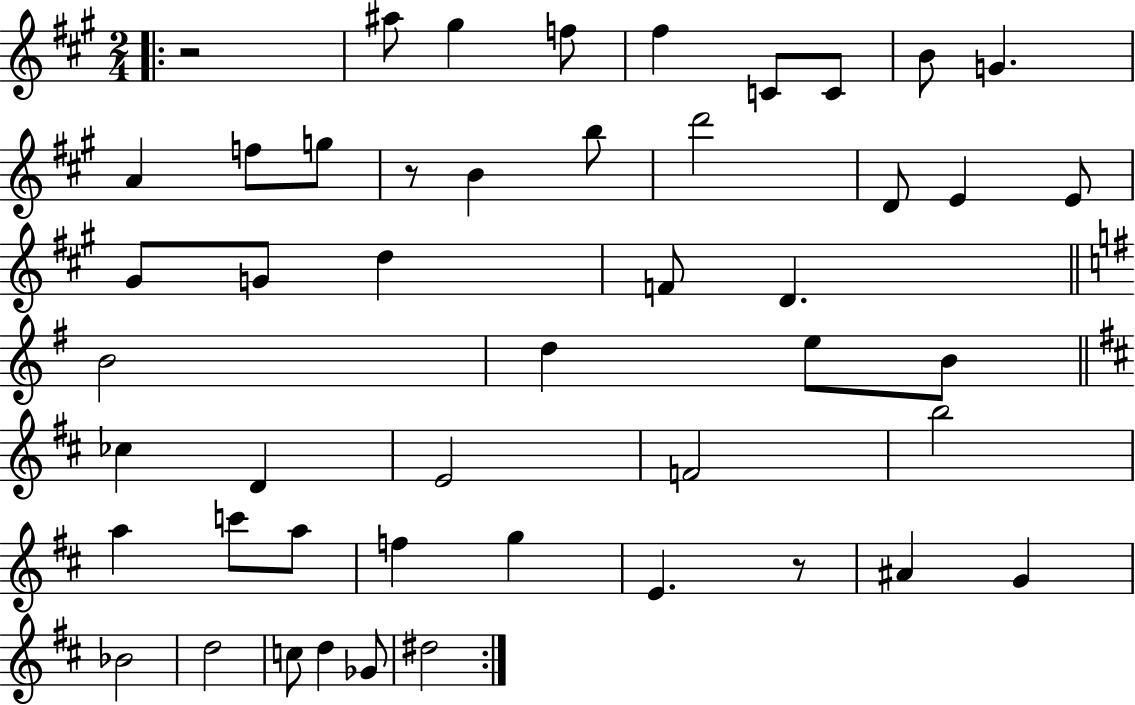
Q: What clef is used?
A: treble